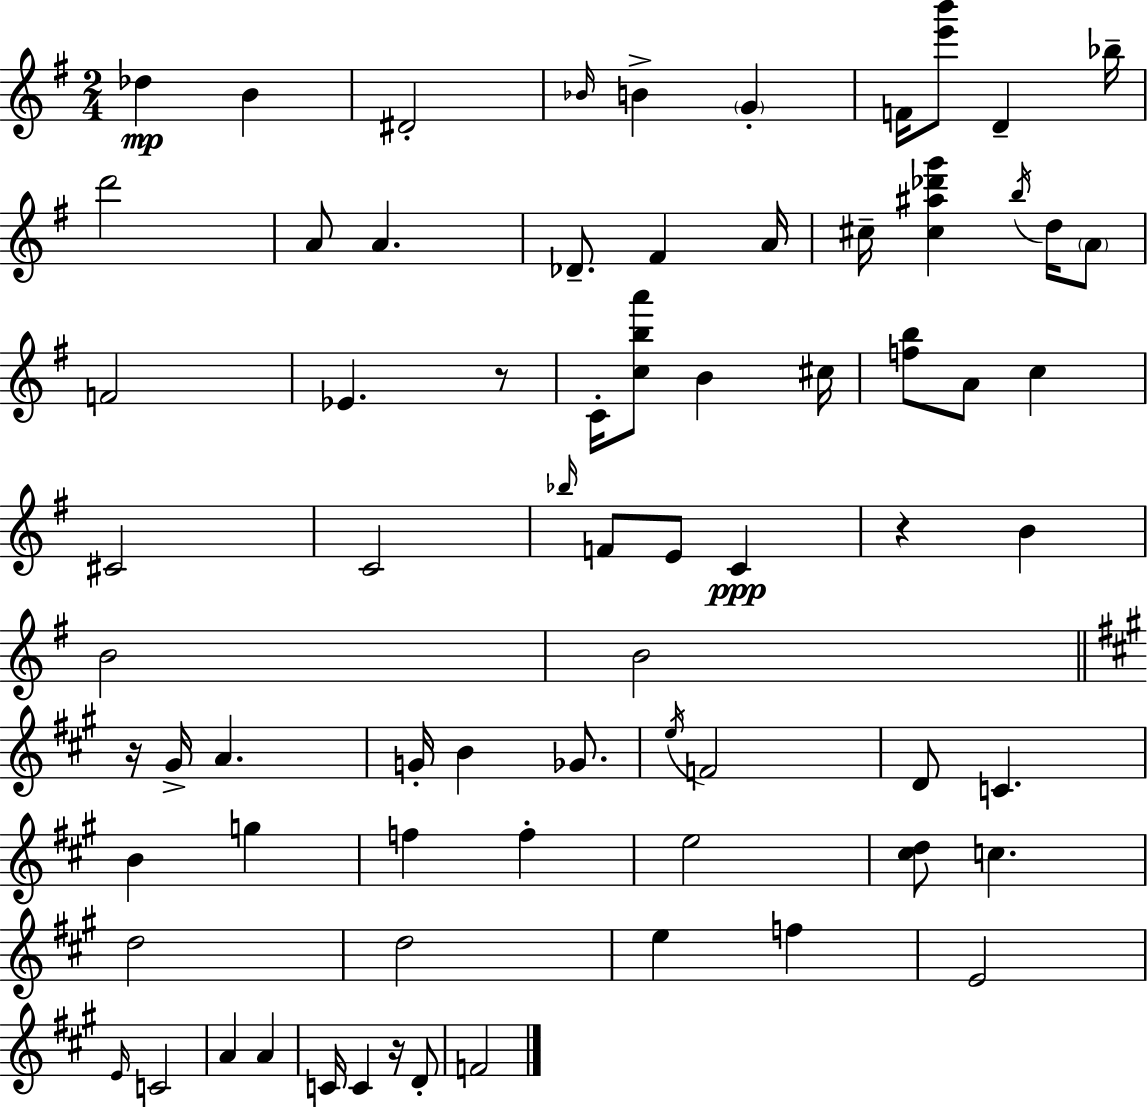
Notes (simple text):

Db5/q B4/q D#4/h {Bb4/s} B4/q G4/q F4/s [E6,B6]/e D4/q Bb5/s D6/h A4/e A4/q. Db4/e. F#4/q A4/s C#5/s [C#5,A#5,Db6,G6]/q {B5/s} D5/s A4/e F4/h Eb4/q. R/e C4/s [C5,B5,A6]/e B4/q C#5/s [F5,B5]/e A4/e C5/q C#4/h C4/h {Bb5/s} F4/e E4/e C4/q R/q B4/q B4/h B4/h R/s G#4/s A4/q. G4/s B4/q Gb4/e. {E5/s} F4/h D4/e C4/q. B4/q G5/q F5/q F5/q E5/h [C#5,D5]/e C5/q. D5/h D5/h E5/q F5/q E4/h {E4/s} C4/h A4/q A4/q C4/s C4/q R/s D4/e F4/h